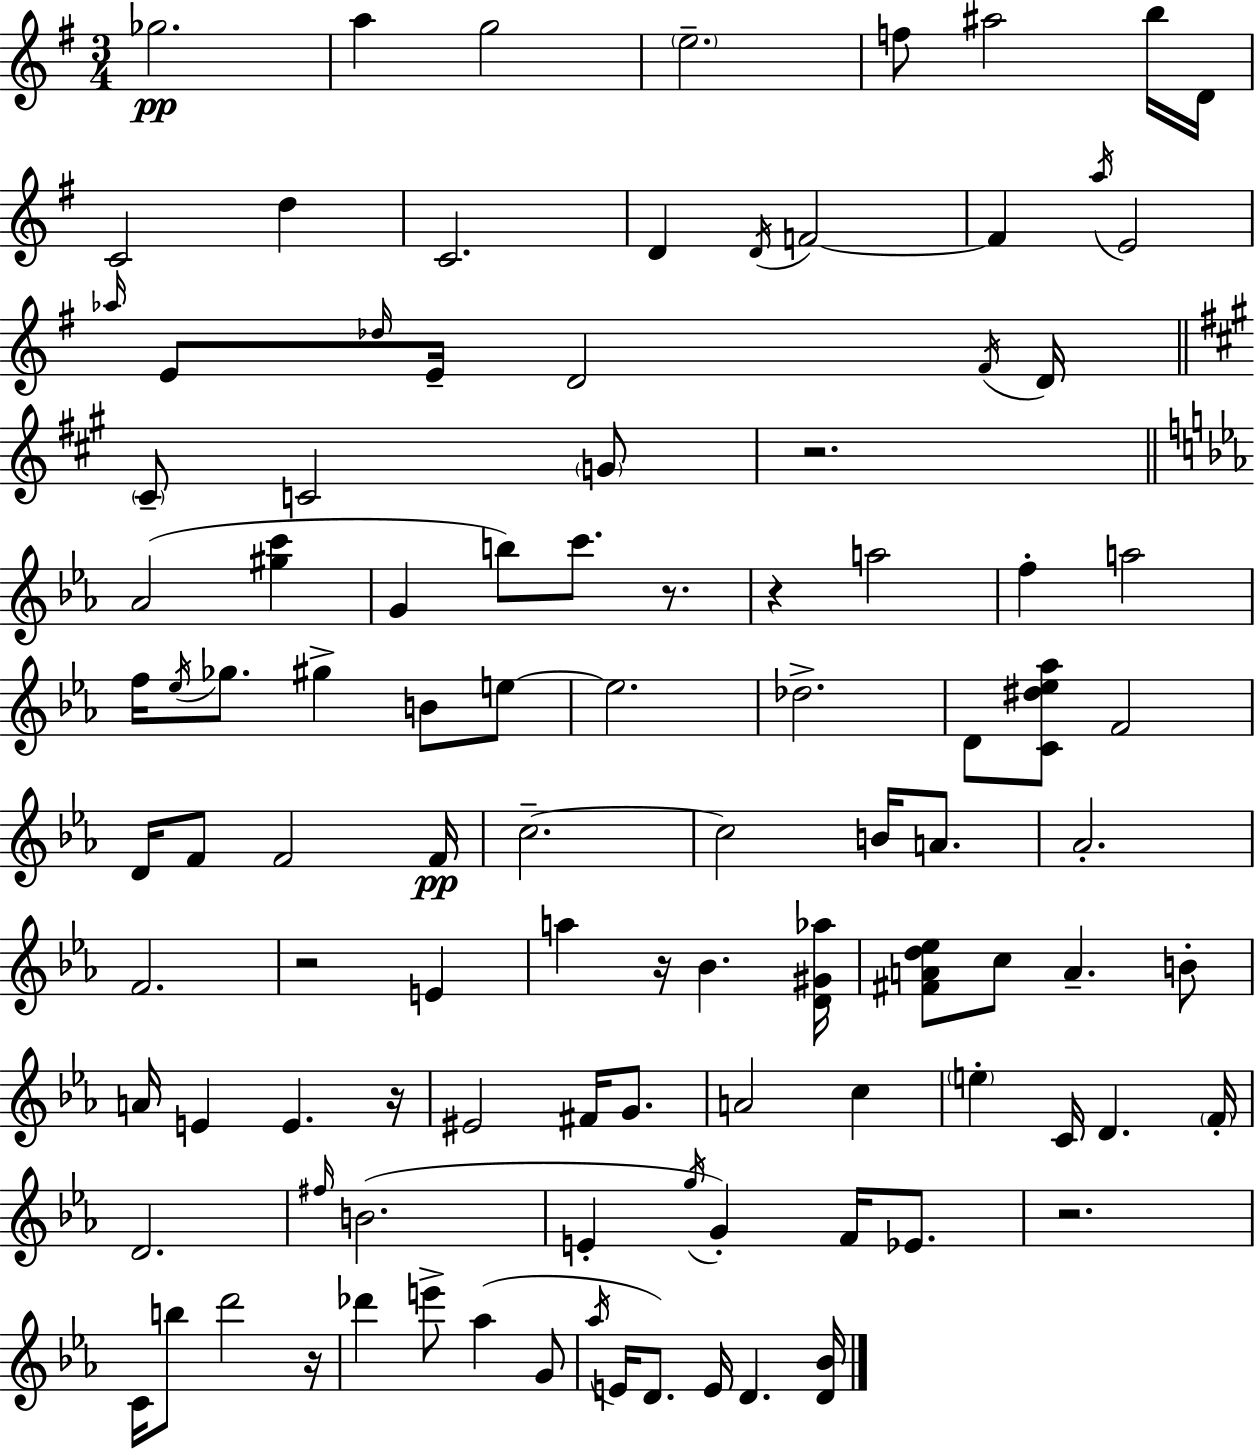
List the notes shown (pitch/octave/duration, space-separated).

Gb5/h. A5/q G5/h E5/h. F5/e A#5/h B5/s D4/s C4/h D5/q C4/h. D4/q {D4/s} F4/h F4/q {A5/s} E4/h {Ab5/s} E4/e {Db5/s} E4/s D4/h {F#4/s} D4/s C#4/e C4/h G4/e R/h. Ab4/h [G#5,C6]/q G4/q B5/e C6/e. R/e. R/q A5/h F5/q A5/h F5/s {Eb5/s} Gb5/e. G#5/q B4/e E5/e E5/h. Db5/h. D4/e [C4,D#5,Eb5,Ab5]/e F4/h D4/s F4/e F4/h F4/s C5/h. C5/h B4/s A4/e. Ab4/h. F4/h. R/h E4/q A5/q R/s Bb4/q. [D4,G#4,Ab5]/s [F#4,A4,D5,Eb5]/e C5/e A4/q. B4/e A4/s E4/q E4/q. R/s E#4/h F#4/s G4/e. A4/h C5/q E5/q C4/s D4/q. F4/s D4/h. {F#5/s} B4/h. E4/q {G5/s} G4/q F4/s Eb4/e. R/h. C4/s B5/e D6/h R/s Db6/q E6/e Ab5/q G4/e {Ab5/s} E4/s D4/e. E4/s D4/q. [D4,Bb4]/s